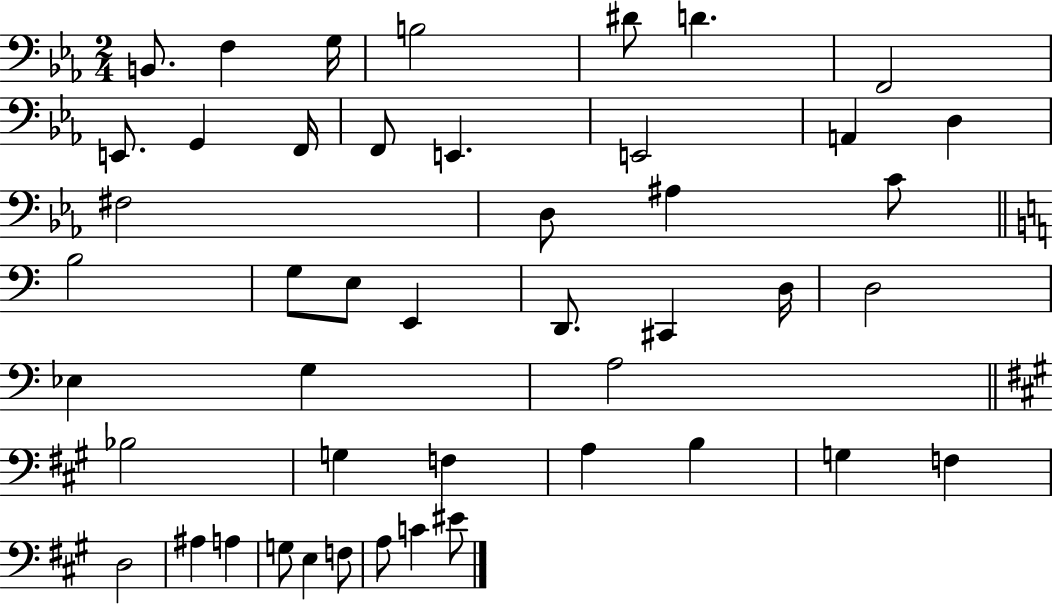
{
  \clef bass
  \numericTimeSignature
  \time 2/4
  \key ees \major
  b,8. f4 g16 | b2 | dis'8 d'4. | f,2 | \break e,8. g,4 f,16 | f,8 e,4. | e,2 | a,4 d4 | \break fis2 | d8 ais4 c'8 | \bar "||" \break \key c \major b2 | g8 e8 e,4 | d,8. cis,4 d16 | d2 | \break ees4 g4 | a2 | \bar "||" \break \key a \major bes2 | g4 f4 | a4 b4 | g4 f4 | \break d2 | ais4 a4 | g8 e4 f8 | a8 c'4 eis'8 | \break \bar "|."
}